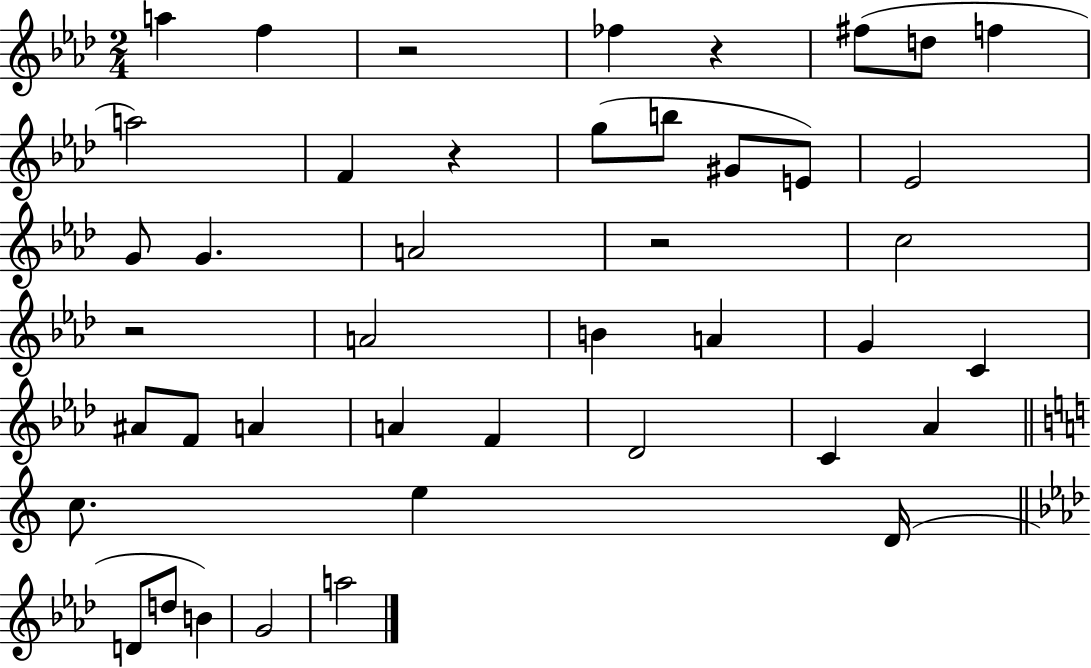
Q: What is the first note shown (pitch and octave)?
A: A5